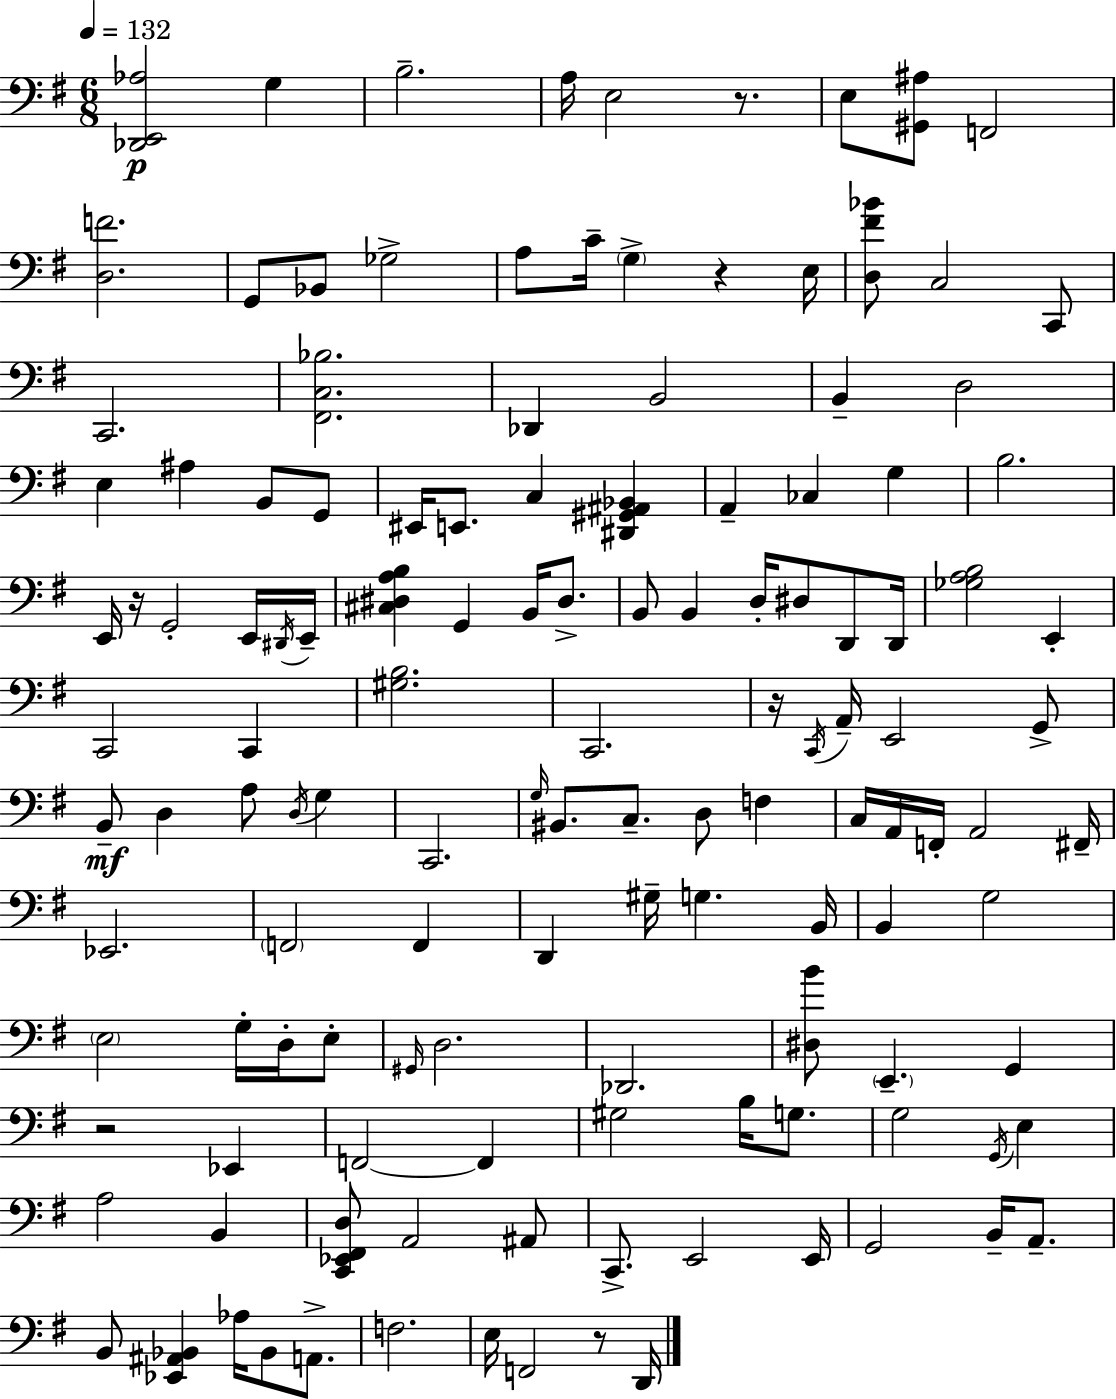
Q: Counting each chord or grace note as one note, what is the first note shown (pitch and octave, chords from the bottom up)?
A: [Db2,E2,Ab3]